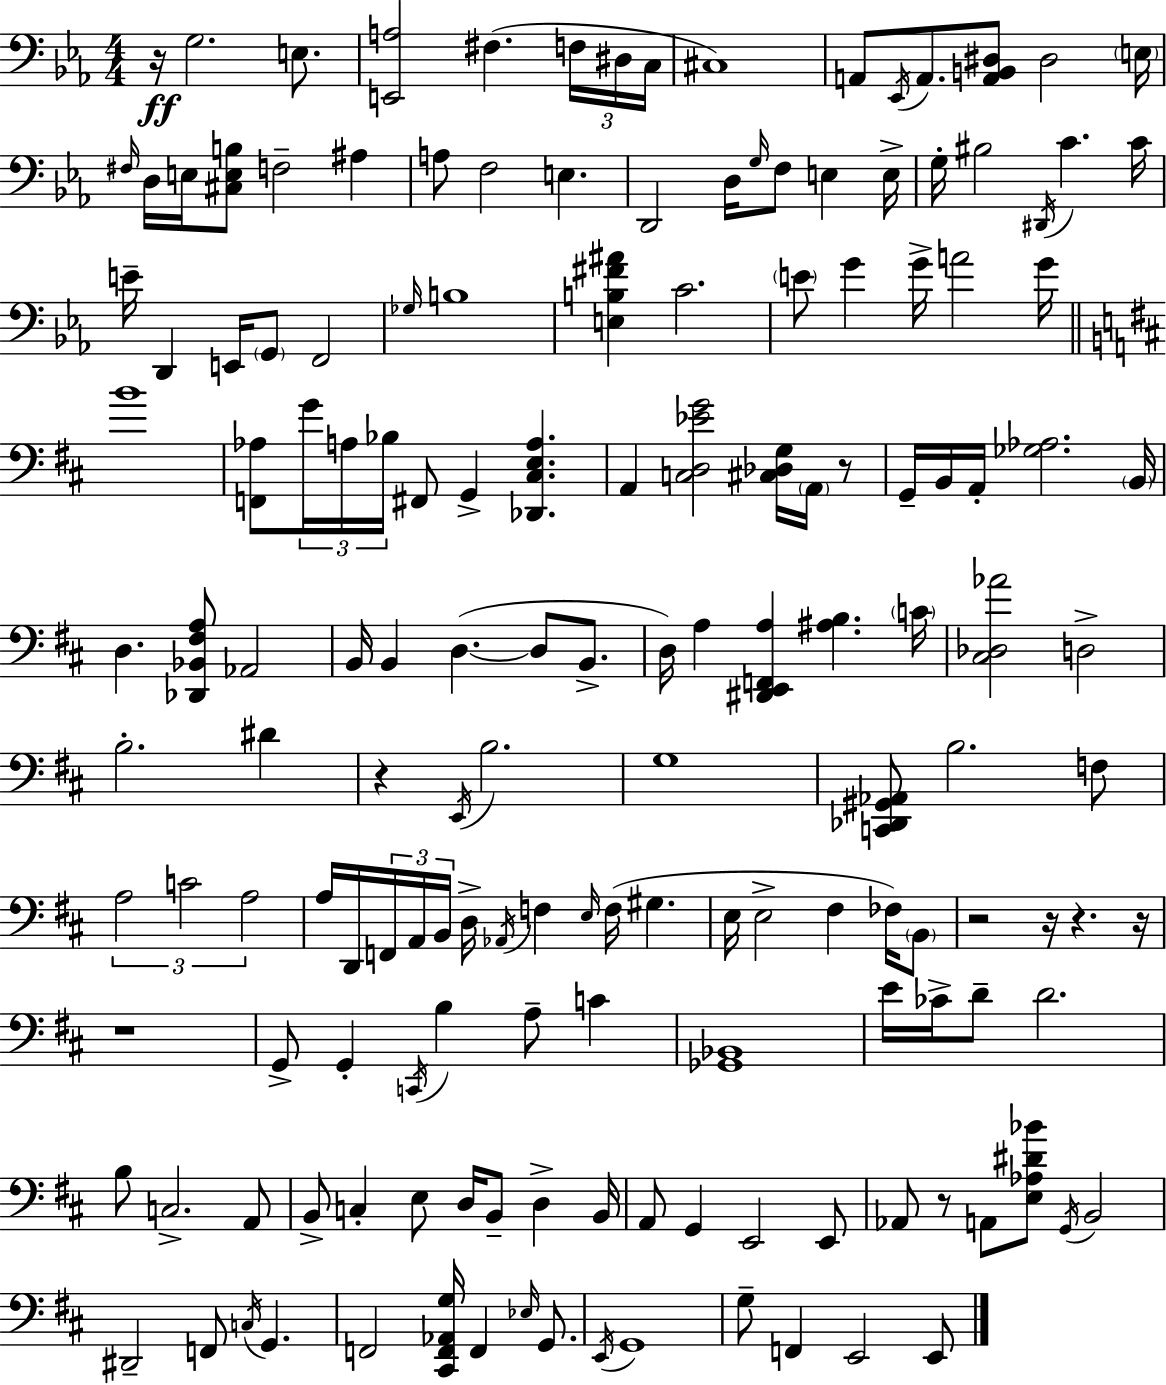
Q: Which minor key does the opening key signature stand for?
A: C minor